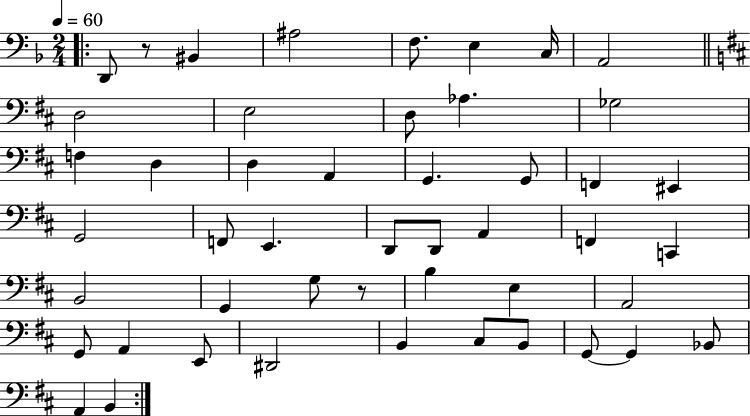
X:1
T:
M:2/4
L:1/8
Q:1/4=60
K:F clef=bass
|: D,, z ^B,,2 | ^A,4 | F,3/2 E,2 C,/2 | A,,4 ||
K:D clef=bass
D,4 | E,4 | D, _A,3 | _G,4 |
=F,2 D,2 | D,2 A,,2 | G,,3 G,, | =F,,2 ^E,,2 |
G,,4 | =F,, E,,3 | D,, D,, A,,2 | =F,,2 =C,,2 |
B,,4 | G,,2 G, z | B,2 E,2 | A,,4 |
G,, A,,2 E,, | ^D,,4 | B,,2 C, B,, | G,,- G,,2 _B,, |
A,,2 B,,2 :|